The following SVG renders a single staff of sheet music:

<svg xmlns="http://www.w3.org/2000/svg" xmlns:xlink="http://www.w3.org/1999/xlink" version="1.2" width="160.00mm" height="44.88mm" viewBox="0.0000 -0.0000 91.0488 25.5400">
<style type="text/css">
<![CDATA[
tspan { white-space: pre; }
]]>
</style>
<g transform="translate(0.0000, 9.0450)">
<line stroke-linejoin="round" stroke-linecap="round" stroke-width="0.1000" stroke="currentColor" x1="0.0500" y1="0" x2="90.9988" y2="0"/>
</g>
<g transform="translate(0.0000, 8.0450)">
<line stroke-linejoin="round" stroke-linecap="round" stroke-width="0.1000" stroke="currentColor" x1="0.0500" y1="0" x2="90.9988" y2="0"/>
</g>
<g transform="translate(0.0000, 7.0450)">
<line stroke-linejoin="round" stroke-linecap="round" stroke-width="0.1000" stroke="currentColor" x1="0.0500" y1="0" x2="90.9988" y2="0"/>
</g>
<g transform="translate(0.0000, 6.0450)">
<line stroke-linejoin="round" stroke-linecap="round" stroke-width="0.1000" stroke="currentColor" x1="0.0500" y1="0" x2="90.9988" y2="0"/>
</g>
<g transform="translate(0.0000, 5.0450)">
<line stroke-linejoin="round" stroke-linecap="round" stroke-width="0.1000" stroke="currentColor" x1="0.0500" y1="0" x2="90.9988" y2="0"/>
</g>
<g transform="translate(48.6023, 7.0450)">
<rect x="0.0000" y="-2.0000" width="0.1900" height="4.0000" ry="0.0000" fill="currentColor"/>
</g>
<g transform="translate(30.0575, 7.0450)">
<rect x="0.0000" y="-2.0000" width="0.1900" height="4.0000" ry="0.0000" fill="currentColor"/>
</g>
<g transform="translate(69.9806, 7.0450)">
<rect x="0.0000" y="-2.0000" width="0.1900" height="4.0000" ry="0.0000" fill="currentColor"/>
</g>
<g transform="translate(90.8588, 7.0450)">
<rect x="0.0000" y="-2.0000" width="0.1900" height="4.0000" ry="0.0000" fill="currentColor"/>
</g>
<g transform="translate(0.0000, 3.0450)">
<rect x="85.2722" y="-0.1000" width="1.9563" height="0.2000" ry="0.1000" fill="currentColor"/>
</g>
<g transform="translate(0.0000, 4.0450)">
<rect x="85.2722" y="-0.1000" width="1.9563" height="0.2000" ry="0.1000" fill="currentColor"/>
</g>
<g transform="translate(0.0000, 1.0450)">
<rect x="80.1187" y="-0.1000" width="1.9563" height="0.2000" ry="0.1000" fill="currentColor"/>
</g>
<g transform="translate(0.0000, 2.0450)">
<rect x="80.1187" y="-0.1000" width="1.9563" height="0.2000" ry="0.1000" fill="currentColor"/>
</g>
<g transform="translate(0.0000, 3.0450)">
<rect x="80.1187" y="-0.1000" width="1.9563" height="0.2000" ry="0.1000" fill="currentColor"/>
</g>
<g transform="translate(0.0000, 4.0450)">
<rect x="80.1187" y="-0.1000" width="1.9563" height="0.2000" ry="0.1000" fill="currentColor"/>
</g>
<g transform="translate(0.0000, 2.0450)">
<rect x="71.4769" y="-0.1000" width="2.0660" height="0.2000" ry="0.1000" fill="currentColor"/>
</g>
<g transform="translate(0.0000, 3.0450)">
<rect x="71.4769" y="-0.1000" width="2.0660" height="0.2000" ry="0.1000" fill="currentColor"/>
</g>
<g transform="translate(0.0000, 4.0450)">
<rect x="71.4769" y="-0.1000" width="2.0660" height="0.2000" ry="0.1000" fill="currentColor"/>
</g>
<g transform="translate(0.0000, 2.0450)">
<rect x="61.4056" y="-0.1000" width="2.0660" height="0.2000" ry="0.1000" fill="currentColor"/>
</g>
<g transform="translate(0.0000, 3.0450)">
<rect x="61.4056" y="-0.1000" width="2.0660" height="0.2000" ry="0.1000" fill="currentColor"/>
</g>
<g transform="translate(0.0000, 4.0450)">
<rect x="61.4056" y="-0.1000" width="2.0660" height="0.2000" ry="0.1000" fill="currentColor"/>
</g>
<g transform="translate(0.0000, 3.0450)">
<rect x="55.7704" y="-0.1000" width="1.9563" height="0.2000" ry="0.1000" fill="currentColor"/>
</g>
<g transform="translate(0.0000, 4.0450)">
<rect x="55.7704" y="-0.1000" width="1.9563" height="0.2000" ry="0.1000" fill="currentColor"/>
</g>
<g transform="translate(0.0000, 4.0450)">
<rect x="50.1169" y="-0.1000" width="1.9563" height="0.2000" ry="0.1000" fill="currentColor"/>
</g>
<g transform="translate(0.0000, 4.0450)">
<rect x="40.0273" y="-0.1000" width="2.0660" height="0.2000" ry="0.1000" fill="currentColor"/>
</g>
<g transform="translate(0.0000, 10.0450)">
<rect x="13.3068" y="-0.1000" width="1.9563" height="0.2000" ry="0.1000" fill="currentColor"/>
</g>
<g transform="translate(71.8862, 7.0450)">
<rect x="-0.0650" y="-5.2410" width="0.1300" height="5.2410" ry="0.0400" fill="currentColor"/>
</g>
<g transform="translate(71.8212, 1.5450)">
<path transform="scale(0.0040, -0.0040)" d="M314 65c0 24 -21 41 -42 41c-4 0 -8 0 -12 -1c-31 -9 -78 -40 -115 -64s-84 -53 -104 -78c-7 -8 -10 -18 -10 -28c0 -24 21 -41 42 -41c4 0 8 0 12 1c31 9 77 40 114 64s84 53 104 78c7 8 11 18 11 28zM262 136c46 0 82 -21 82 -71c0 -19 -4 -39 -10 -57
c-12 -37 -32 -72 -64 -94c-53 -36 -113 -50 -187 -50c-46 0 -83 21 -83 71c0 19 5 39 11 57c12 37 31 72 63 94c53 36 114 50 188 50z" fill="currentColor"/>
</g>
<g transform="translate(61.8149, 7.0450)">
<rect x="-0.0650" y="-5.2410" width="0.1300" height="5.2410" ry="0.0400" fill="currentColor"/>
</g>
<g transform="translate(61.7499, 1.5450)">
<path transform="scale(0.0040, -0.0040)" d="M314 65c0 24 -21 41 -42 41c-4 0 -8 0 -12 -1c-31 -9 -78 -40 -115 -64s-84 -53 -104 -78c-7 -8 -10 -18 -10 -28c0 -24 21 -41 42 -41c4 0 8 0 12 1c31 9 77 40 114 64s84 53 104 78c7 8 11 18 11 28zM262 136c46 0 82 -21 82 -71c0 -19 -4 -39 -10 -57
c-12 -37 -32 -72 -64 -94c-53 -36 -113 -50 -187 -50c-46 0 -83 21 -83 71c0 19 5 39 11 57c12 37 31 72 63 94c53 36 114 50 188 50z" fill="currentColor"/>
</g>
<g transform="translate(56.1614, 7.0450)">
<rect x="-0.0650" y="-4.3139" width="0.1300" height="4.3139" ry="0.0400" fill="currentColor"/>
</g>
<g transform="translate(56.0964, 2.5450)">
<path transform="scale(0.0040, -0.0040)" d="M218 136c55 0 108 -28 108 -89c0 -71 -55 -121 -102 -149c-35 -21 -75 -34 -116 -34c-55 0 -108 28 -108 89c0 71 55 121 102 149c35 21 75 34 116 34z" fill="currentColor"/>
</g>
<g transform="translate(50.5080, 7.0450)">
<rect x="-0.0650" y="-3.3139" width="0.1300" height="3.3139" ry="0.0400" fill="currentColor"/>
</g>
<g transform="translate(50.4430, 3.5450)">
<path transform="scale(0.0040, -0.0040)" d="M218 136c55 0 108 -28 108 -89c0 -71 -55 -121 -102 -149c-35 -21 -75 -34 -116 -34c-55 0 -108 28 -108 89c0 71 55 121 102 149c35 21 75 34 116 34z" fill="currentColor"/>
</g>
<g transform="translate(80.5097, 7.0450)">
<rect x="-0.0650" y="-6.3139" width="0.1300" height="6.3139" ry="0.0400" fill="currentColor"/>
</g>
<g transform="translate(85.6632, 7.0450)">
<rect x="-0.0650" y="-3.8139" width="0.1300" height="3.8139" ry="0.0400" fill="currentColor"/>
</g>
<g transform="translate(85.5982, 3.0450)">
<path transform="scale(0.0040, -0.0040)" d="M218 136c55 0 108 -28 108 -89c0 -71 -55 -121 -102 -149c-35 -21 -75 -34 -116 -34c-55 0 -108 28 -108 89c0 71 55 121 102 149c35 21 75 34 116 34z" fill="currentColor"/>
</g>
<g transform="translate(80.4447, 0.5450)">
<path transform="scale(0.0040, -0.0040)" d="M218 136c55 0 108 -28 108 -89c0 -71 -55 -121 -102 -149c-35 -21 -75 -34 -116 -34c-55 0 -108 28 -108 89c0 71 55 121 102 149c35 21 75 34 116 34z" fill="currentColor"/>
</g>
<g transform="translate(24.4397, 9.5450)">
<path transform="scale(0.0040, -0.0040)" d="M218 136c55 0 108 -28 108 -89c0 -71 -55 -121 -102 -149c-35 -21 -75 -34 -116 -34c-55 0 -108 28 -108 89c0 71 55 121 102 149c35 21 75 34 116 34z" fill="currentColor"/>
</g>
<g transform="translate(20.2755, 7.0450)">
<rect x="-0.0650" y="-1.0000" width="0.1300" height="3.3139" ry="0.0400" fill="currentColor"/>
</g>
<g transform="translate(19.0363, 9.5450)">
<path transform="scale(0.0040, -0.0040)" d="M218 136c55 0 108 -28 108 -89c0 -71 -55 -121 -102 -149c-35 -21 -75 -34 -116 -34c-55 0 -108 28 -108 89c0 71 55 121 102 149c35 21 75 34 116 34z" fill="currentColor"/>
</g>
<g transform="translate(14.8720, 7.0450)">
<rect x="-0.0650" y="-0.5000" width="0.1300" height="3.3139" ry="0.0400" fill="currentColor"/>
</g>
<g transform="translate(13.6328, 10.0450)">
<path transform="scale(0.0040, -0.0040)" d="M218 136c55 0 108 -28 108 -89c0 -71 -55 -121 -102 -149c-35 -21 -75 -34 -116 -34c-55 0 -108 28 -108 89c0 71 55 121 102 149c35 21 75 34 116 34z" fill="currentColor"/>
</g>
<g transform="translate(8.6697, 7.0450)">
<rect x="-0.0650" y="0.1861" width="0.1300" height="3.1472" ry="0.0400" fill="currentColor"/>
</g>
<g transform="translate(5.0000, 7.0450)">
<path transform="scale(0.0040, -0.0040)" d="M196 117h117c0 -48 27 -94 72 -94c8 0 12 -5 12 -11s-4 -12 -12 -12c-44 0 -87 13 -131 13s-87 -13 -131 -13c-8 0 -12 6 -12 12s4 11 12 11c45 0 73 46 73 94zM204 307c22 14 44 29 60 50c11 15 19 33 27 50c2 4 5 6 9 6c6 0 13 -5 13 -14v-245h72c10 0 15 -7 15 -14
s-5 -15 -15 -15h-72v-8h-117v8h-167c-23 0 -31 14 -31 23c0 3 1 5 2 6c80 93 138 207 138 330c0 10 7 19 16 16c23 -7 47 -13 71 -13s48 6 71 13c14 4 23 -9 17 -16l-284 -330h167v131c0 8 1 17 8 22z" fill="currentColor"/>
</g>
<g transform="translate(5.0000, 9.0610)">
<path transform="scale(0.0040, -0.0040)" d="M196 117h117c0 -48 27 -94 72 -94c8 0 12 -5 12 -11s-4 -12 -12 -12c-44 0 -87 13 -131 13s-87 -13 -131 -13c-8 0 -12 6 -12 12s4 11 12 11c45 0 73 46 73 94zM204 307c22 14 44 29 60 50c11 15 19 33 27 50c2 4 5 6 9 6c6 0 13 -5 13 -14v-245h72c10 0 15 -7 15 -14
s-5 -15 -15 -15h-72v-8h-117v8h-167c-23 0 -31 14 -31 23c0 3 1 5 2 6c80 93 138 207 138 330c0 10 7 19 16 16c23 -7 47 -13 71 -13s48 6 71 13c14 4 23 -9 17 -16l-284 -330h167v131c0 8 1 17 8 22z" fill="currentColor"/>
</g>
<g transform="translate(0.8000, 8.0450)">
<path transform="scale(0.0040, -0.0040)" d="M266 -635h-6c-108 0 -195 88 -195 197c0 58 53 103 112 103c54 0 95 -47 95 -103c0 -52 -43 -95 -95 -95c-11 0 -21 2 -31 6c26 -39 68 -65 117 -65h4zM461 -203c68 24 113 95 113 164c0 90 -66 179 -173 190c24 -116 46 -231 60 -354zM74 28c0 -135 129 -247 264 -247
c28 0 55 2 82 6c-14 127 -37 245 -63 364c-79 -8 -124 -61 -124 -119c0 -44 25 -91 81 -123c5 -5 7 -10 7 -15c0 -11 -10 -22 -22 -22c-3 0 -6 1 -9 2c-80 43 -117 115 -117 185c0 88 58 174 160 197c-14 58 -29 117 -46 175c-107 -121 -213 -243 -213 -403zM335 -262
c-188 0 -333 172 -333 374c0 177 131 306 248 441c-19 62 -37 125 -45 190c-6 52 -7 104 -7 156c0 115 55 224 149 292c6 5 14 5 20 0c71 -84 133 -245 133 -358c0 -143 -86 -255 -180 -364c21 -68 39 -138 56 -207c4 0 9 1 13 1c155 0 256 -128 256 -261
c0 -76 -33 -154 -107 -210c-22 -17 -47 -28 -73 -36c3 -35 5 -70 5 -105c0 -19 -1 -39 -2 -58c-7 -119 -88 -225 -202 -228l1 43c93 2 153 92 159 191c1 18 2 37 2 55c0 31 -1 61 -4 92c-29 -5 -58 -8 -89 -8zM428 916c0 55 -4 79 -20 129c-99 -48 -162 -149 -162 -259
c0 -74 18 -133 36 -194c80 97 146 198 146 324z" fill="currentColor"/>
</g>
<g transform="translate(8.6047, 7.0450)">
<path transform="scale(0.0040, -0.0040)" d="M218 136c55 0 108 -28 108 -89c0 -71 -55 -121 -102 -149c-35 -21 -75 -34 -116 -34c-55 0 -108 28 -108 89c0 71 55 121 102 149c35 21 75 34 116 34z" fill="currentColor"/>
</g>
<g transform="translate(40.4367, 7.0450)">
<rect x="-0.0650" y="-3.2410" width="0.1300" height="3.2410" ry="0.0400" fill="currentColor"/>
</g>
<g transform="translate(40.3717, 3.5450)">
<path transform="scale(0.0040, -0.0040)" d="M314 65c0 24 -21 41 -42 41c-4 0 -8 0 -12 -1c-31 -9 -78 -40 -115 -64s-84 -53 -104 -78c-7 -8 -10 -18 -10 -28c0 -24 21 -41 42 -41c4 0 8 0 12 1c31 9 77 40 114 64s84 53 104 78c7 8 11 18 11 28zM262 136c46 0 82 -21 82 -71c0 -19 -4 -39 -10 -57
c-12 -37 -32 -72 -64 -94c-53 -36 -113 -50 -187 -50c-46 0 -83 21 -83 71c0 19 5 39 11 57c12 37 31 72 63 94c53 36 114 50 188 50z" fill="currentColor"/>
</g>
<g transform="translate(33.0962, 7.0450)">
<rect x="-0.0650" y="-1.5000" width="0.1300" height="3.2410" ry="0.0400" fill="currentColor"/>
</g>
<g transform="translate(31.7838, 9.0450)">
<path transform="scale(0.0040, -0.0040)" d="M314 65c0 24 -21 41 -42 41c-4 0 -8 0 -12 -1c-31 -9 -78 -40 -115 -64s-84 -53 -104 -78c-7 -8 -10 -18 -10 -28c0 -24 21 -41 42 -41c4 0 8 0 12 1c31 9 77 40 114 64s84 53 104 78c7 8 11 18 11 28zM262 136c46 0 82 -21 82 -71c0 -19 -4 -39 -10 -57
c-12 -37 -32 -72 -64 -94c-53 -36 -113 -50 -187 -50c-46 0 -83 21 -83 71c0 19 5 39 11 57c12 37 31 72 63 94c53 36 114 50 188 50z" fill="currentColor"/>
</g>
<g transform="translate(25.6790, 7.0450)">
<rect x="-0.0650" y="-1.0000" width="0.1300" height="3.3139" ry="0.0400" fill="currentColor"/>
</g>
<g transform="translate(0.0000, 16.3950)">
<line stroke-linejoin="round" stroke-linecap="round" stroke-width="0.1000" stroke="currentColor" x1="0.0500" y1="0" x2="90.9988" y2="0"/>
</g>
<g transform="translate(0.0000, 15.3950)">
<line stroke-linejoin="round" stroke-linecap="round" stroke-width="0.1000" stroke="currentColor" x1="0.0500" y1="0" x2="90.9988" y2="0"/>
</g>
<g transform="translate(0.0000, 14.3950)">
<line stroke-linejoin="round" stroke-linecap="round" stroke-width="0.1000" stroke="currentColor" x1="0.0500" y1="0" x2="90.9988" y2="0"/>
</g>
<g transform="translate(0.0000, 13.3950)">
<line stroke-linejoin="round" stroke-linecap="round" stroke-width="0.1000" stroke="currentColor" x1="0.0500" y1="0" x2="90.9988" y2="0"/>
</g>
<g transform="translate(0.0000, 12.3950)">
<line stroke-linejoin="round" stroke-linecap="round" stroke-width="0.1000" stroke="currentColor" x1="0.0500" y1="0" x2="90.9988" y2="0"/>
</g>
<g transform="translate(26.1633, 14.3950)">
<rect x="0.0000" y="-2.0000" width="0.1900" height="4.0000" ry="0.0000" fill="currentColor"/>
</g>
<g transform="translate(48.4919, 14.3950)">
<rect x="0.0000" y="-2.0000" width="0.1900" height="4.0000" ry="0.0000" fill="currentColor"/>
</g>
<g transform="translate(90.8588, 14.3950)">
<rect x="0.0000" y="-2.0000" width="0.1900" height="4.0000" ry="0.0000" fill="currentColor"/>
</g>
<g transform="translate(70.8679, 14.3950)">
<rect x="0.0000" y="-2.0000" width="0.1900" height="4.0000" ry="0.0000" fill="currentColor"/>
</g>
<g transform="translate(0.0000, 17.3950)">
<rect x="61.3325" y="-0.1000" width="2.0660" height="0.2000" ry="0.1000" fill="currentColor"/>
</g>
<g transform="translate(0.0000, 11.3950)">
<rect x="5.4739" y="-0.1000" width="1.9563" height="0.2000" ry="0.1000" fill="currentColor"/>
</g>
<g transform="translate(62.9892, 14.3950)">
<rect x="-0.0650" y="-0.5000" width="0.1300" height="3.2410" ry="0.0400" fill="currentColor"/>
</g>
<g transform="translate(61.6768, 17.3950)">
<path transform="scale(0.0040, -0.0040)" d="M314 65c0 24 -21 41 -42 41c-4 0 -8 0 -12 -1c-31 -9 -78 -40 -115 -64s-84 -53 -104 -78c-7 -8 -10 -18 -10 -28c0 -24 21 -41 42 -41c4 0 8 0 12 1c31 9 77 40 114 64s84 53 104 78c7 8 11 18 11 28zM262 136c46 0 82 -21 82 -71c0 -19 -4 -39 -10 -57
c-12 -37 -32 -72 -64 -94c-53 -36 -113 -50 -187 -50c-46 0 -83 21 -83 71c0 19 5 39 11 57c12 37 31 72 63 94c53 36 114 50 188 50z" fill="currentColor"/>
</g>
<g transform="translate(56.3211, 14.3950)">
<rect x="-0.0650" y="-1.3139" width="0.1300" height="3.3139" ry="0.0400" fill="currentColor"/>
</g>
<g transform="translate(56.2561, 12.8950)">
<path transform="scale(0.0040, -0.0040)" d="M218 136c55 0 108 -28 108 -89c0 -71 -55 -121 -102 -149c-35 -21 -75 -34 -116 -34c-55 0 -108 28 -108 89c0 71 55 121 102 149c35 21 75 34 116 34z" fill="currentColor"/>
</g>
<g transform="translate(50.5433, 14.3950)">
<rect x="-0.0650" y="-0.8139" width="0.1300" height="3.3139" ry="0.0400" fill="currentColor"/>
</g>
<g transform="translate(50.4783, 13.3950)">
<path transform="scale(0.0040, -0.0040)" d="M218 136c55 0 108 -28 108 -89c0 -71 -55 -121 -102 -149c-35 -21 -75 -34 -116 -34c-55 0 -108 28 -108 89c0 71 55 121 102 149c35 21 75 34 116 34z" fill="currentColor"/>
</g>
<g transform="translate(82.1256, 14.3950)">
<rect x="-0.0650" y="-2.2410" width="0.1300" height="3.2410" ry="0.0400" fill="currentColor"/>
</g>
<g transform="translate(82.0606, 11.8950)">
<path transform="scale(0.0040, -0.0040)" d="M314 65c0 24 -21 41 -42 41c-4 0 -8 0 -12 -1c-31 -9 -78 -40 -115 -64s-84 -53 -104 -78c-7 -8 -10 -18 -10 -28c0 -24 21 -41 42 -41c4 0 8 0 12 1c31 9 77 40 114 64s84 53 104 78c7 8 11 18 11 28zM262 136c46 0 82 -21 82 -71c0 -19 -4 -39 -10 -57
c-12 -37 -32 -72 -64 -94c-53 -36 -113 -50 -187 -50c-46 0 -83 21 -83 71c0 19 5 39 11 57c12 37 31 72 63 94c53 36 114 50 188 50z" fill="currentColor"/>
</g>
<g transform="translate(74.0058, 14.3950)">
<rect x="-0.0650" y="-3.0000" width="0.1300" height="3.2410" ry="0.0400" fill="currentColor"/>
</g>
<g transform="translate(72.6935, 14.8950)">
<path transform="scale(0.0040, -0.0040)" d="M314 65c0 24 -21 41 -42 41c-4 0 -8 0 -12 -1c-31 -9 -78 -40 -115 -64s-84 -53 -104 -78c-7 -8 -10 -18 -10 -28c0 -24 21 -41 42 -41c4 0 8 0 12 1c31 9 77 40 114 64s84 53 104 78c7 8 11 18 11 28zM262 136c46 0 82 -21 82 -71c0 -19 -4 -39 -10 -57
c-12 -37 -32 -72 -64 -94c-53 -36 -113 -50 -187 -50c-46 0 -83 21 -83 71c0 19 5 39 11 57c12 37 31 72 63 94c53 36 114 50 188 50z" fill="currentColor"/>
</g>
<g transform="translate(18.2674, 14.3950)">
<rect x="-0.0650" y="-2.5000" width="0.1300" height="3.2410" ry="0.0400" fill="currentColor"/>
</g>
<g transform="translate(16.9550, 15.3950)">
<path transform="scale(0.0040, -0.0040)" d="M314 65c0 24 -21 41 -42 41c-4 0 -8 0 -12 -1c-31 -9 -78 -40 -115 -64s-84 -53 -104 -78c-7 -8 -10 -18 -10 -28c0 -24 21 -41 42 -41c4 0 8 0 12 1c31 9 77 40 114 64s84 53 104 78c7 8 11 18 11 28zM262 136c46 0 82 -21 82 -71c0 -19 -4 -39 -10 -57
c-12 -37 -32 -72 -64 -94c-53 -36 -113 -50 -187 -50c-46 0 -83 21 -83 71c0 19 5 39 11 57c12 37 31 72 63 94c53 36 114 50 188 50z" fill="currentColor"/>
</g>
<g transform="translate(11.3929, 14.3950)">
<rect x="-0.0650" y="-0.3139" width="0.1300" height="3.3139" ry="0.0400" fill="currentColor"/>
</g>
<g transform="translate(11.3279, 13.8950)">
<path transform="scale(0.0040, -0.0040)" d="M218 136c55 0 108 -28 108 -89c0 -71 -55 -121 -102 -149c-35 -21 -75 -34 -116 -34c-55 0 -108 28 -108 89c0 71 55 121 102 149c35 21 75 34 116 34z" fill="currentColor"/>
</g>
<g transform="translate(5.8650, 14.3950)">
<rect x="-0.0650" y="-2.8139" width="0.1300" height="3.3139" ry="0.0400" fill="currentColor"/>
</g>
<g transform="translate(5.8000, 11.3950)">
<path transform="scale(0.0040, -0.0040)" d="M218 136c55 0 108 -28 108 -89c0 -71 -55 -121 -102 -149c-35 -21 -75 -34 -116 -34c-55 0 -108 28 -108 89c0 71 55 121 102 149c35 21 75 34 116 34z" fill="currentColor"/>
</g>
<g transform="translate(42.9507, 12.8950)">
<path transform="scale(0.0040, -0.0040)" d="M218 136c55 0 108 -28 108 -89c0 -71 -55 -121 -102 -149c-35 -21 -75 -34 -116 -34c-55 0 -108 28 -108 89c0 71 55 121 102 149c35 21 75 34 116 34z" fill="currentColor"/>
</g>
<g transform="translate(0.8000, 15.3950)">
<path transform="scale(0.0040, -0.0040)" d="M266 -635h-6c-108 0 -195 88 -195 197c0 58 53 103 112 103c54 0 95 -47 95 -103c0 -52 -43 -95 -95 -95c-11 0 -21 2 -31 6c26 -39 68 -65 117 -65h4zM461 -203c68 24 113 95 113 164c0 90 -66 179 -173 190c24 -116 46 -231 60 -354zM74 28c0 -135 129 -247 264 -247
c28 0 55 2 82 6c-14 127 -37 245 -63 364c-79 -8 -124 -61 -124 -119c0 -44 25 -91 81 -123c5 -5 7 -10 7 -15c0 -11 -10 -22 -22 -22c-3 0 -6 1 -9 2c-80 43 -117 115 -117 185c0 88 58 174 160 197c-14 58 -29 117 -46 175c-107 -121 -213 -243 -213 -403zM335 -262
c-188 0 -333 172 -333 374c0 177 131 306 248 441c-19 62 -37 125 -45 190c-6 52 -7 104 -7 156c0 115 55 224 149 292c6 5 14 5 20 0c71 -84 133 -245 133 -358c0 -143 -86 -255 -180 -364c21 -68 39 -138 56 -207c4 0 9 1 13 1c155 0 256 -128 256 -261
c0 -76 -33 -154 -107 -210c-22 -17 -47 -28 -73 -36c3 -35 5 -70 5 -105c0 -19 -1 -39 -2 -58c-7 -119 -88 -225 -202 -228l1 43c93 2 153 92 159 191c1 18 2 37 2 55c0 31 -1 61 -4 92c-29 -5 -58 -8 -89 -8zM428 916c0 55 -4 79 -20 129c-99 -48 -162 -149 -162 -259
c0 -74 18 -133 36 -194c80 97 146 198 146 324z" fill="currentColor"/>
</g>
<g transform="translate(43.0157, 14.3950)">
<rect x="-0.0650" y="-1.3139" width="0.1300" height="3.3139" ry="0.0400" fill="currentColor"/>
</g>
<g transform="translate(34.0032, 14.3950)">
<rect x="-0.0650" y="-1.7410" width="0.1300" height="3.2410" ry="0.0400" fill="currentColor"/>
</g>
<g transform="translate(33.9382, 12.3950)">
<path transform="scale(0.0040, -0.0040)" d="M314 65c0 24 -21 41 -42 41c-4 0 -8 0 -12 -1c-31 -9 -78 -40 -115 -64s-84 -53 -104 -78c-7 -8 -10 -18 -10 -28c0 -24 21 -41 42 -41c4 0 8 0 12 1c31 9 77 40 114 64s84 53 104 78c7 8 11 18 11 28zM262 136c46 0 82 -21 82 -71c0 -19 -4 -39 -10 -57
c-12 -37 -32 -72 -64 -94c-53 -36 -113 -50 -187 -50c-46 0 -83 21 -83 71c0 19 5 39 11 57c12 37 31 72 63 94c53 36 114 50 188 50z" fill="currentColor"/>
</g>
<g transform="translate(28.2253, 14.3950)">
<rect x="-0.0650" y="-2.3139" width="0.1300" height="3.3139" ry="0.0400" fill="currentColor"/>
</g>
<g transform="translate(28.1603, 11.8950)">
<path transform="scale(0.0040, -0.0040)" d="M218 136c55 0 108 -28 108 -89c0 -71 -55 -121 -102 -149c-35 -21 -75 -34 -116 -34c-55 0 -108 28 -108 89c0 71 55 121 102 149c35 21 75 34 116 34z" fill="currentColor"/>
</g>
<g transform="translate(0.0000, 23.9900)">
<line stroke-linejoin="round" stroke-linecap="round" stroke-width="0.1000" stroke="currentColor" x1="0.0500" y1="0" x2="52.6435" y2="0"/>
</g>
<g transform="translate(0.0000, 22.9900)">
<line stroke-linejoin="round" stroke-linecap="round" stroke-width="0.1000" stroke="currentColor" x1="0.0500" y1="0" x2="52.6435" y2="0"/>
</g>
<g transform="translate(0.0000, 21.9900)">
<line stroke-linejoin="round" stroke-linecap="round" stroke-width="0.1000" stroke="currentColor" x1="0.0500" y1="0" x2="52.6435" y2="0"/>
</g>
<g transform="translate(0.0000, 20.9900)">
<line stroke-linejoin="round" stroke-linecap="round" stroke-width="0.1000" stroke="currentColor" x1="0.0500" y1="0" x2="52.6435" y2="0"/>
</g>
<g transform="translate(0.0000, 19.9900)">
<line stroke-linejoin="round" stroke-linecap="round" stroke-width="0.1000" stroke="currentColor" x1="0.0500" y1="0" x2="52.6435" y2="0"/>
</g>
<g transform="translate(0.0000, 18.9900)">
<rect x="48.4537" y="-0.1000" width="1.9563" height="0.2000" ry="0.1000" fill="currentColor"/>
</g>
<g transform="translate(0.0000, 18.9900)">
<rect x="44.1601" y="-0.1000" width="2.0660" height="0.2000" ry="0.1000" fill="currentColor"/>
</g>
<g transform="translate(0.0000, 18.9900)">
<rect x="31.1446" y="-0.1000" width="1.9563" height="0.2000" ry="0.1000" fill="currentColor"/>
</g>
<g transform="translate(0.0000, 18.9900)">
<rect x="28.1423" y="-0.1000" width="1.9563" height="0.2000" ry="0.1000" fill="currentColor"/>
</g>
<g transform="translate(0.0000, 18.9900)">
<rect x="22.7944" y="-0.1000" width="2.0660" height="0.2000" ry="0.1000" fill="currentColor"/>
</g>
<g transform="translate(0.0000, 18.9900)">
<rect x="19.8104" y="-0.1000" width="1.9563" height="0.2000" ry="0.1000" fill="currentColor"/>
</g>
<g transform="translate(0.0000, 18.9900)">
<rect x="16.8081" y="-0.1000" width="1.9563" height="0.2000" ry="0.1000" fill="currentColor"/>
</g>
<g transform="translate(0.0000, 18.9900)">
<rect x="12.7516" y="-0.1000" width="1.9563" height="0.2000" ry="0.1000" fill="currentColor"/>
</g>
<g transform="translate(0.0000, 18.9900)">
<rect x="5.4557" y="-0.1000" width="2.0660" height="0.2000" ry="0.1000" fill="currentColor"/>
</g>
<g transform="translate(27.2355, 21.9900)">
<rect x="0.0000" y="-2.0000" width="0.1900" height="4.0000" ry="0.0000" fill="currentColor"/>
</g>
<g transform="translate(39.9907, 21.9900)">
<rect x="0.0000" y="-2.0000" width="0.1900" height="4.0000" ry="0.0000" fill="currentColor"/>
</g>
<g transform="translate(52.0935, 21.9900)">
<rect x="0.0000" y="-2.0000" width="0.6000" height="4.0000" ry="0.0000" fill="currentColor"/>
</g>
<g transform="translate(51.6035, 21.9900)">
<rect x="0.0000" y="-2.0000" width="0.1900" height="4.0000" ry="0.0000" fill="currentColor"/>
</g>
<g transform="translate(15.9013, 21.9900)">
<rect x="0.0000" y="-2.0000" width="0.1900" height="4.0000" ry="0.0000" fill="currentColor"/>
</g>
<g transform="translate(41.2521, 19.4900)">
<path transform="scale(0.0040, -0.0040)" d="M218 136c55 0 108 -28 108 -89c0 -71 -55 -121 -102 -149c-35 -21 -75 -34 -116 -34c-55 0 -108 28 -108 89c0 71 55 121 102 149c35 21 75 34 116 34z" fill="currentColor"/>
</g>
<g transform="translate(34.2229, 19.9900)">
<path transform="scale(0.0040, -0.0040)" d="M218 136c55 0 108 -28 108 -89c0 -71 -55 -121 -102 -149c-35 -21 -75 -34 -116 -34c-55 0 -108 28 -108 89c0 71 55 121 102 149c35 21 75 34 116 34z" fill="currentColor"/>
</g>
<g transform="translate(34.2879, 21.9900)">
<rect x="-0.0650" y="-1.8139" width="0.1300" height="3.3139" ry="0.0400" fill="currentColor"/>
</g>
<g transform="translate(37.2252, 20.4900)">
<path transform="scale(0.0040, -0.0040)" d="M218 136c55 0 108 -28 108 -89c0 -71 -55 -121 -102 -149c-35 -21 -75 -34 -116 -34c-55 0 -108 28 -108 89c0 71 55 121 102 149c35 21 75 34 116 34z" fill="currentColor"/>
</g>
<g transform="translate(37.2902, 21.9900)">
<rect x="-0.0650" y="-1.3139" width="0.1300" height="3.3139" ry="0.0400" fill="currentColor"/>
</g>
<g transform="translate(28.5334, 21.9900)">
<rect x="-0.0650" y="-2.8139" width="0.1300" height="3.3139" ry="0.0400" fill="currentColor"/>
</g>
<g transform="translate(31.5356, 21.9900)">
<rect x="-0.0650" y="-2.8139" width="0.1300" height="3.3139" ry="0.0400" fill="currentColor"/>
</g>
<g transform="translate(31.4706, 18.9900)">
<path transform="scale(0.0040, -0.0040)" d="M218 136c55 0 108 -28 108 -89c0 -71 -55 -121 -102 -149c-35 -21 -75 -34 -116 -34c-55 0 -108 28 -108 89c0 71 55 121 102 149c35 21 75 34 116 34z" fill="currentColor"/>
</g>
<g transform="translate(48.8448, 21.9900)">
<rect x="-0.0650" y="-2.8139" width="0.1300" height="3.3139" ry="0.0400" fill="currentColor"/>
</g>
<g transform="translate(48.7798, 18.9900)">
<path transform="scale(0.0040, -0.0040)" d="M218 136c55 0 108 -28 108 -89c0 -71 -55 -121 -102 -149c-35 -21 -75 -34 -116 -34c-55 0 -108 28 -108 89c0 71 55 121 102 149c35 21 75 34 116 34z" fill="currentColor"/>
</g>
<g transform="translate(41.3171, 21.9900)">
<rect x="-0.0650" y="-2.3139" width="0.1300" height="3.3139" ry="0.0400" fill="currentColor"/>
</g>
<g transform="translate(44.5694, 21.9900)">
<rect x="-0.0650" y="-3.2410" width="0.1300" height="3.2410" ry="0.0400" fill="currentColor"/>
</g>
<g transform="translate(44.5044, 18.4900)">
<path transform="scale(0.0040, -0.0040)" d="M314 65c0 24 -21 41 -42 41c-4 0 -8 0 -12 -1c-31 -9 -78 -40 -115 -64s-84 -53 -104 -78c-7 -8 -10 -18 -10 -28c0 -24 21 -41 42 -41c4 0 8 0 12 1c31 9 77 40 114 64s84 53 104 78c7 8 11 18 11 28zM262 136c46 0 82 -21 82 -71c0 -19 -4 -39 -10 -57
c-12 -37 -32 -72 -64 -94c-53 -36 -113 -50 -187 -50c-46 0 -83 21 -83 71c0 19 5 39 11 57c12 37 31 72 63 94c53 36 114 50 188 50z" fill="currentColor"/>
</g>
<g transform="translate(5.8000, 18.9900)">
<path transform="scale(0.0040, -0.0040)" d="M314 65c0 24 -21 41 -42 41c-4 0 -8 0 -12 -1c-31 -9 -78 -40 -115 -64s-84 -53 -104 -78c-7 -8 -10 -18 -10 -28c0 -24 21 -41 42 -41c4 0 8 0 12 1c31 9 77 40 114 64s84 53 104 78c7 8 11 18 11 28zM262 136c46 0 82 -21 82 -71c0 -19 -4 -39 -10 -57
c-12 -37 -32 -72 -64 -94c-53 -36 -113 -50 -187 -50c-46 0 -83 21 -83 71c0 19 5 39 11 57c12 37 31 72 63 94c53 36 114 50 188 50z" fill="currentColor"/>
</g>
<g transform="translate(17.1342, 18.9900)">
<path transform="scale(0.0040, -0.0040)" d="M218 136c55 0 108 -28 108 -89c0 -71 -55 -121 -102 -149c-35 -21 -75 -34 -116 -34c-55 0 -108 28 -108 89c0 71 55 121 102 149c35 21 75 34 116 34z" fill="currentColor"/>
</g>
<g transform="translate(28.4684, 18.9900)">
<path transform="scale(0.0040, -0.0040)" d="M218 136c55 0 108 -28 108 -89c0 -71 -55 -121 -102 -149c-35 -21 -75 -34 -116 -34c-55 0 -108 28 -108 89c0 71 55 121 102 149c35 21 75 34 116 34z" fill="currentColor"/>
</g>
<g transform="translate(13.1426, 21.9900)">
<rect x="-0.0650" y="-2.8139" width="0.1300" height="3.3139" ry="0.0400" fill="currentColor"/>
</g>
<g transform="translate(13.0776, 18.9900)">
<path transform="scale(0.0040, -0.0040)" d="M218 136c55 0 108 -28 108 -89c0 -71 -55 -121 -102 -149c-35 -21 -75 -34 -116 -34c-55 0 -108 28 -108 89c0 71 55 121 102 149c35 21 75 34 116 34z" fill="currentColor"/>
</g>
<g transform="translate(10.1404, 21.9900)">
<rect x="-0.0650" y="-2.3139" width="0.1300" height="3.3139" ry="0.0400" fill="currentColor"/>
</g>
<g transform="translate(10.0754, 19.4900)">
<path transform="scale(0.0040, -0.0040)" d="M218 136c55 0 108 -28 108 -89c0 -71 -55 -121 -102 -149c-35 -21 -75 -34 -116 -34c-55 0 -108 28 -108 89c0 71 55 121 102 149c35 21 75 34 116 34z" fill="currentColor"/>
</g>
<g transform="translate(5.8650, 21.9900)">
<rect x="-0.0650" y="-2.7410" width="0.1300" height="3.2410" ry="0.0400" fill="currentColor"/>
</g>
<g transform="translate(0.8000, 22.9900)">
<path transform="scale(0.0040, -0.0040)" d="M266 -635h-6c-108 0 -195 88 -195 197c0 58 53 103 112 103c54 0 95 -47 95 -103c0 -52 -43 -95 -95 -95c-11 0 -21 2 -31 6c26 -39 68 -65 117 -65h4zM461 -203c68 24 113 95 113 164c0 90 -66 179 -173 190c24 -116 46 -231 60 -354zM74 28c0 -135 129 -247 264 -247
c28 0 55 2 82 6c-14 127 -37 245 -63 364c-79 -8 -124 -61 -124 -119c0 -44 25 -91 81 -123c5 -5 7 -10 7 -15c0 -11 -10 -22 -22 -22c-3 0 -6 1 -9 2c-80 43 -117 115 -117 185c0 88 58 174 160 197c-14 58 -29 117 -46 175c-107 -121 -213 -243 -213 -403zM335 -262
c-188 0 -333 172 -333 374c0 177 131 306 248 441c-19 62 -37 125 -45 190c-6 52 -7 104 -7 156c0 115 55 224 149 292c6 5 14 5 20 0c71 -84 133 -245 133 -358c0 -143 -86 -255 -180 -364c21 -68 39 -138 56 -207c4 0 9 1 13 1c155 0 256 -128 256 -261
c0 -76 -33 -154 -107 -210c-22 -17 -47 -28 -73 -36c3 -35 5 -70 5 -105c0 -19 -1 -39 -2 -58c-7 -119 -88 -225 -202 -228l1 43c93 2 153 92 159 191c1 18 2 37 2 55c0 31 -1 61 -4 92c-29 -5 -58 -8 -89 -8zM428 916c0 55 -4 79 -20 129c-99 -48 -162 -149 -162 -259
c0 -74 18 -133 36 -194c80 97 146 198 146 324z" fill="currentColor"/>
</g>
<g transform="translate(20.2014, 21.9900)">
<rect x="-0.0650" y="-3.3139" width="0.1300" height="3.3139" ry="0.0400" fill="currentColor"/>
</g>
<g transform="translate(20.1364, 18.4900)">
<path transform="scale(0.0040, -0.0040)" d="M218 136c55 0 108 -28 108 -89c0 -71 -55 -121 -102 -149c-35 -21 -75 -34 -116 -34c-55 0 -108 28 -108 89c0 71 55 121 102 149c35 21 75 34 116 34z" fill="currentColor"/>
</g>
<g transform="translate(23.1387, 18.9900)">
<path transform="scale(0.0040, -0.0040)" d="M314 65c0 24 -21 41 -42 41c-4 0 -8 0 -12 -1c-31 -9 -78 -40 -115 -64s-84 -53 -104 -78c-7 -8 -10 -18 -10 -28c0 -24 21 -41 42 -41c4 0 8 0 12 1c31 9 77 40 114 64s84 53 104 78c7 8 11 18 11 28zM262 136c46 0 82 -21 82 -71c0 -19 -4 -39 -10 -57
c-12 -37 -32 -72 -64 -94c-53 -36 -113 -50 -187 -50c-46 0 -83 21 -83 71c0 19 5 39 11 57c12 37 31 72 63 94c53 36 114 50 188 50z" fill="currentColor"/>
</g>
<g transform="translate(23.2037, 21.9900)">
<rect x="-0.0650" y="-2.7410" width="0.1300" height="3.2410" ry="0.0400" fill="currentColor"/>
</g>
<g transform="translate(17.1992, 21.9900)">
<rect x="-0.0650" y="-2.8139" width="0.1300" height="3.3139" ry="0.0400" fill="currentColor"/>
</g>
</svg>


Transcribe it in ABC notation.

X:1
T:
M:4/4
L:1/8
K:C
B2 C2 D2 D2 | E4 b4 | b2 d'2 f'4 | f'4 a'2 c'2 |
a2 c2 G4 | g2 f4 e2 | d2 e2 C4 | A4 g4 |
a4 g2 a2 | a2 b2 a4 | a2 a2 f2 e2 | g2 b4 a2 |]